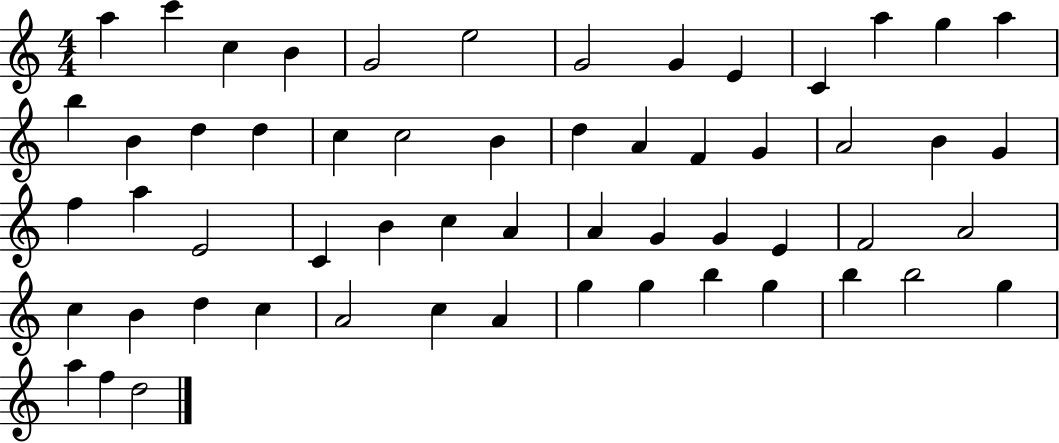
X:1
T:
M:4/4
L:1/8
K:C
a2 c'2 c2 B2 | G4 e4 | G4 G2 E2 | C2 a2 g2 a2 |
b2 B2 d2 d2 | c2 c4 B2 | d2 A2 F2 G2 | A4 B2 G2 |
f2 a2 E4 | C2 B2 c2 A2 | A2 G2 G2 E2 | F4 A4 |
c2 B2 d2 c2 | A4 c2 A2 | g2 g2 b2 g2 | b2 b4 g2 |
a2 f2 d4 |]